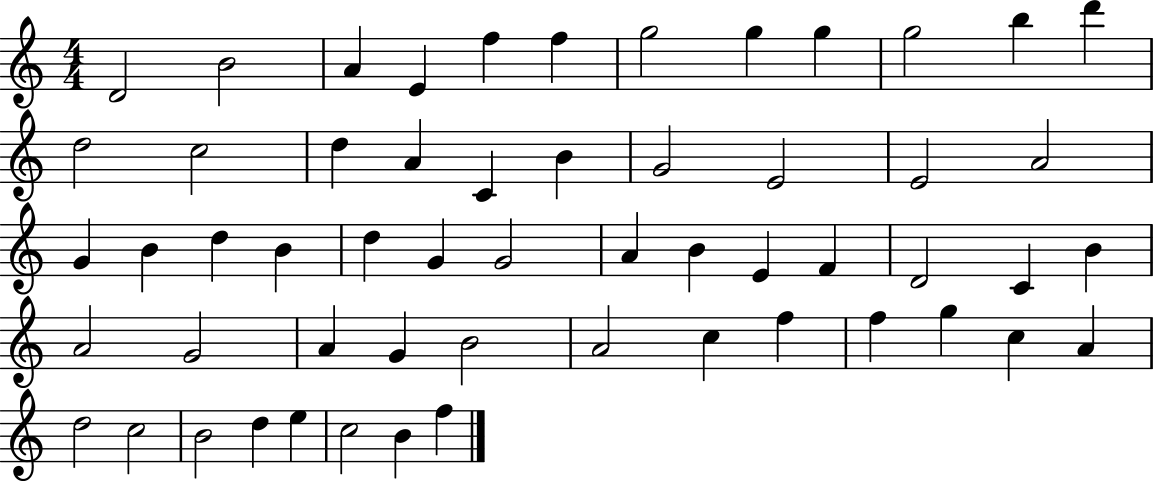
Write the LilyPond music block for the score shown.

{
  \clef treble
  \numericTimeSignature
  \time 4/4
  \key c \major
  d'2 b'2 | a'4 e'4 f''4 f''4 | g''2 g''4 g''4 | g''2 b''4 d'''4 | \break d''2 c''2 | d''4 a'4 c'4 b'4 | g'2 e'2 | e'2 a'2 | \break g'4 b'4 d''4 b'4 | d''4 g'4 g'2 | a'4 b'4 e'4 f'4 | d'2 c'4 b'4 | \break a'2 g'2 | a'4 g'4 b'2 | a'2 c''4 f''4 | f''4 g''4 c''4 a'4 | \break d''2 c''2 | b'2 d''4 e''4 | c''2 b'4 f''4 | \bar "|."
}